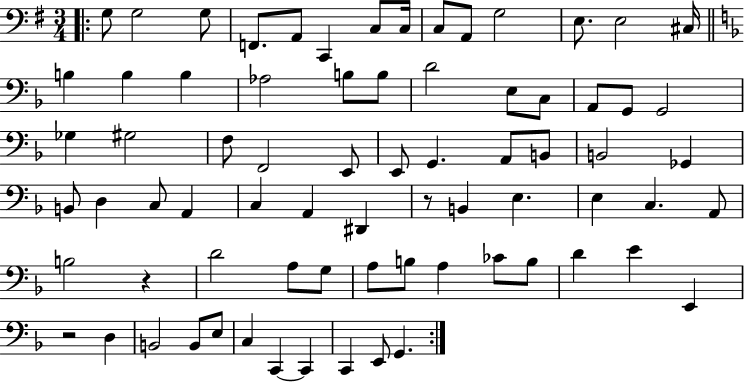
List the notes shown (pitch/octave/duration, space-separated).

G3/e G3/h G3/e F2/e. A2/e C2/q C3/e C3/s C3/e A2/e G3/h E3/e. E3/h C#3/s B3/q B3/q B3/q Ab3/h B3/e B3/e D4/h E3/e C3/e A2/e G2/e G2/h Gb3/q G#3/h F3/e F2/h E2/e E2/e G2/q. A2/e B2/e B2/h Gb2/q B2/e D3/q C3/e A2/q C3/q A2/q D#2/q R/e B2/q E3/q. E3/q C3/q. A2/e B3/h R/q D4/h A3/e G3/e A3/e B3/e A3/q Cb4/e B3/e D4/q E4/q E2/q R/h D3/q B2/h B2/e E3/e C3/q C2/q C2/q C2/q E2/e G2/q.